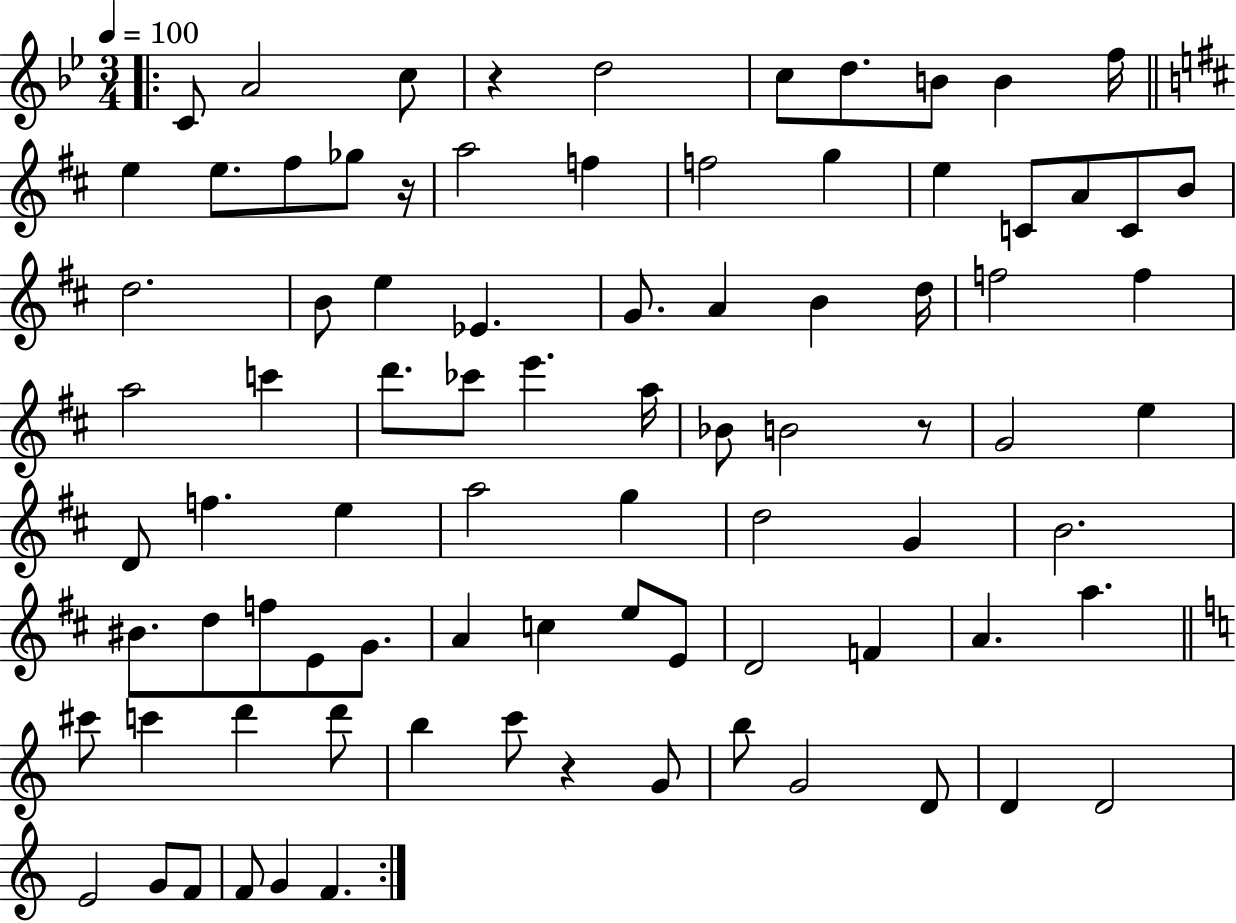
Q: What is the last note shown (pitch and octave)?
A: F4